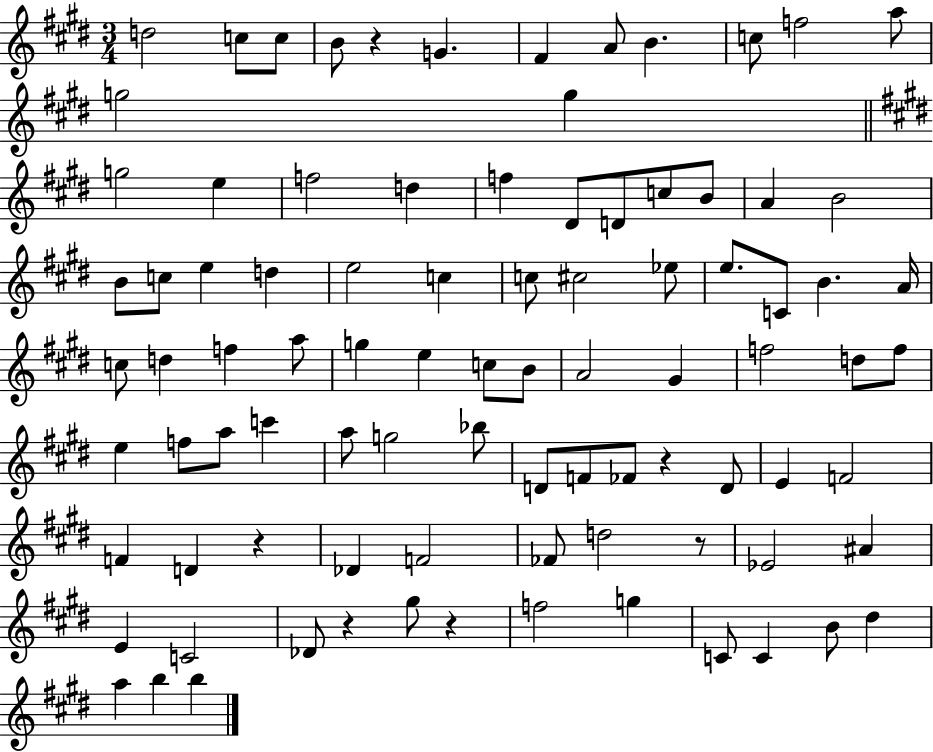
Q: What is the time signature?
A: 3/4